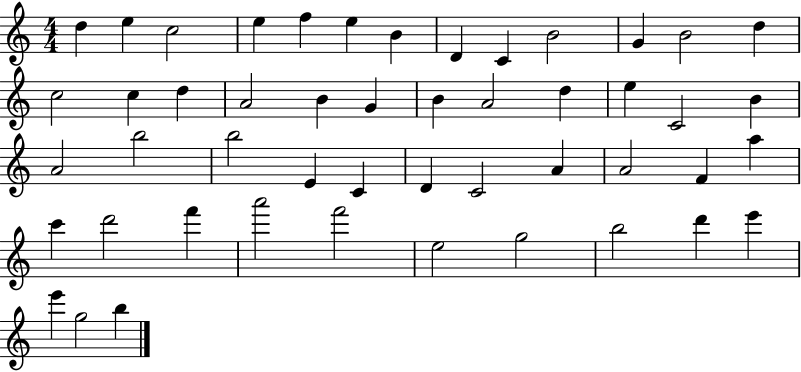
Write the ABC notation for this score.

X:1
T:
M:4/4
L:1/8
K:C
d2 e2 c4 | e2 f2 e2 B2 | D2 C2 B4 | G2 B4 d2 |
c4 c2 d2 | A4 B2 G2 | B2 A4 d2 | e2 C4 B2 |
A4 b4 | b4 E2 C2 | D2 C4 A2 | A4 F2 a2 |
c'2 d'4 f'2 | a'4 f'4 | e4 g4 | b4 d'2 e'2 |
e'2 g4 b2 |]